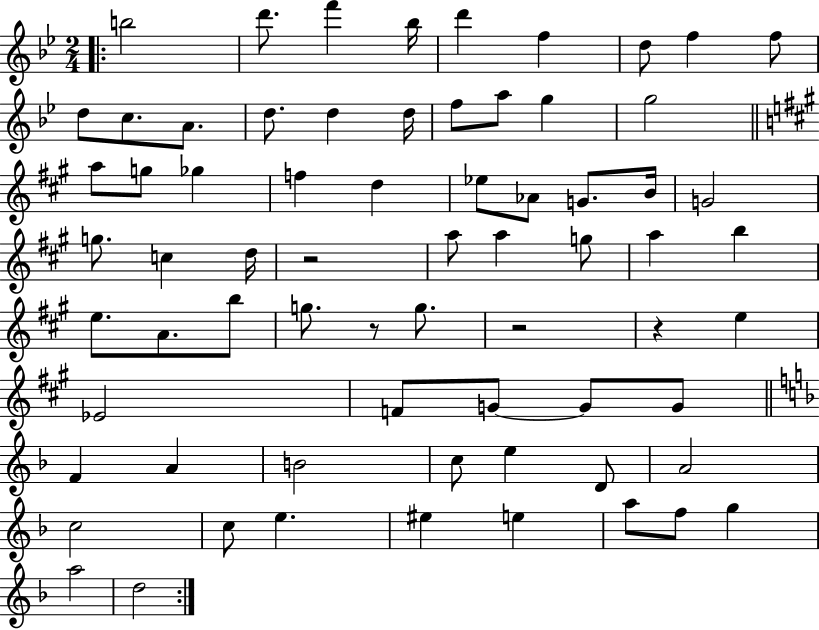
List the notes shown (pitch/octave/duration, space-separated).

B5/h D6/e. F6/q Bb5/s D6/q F5/q D5/e F5/q F5/e D5/e C5/e. A4/e. D5/e. D5/q D5/s F5/e A5/e G5/q G5/h A5/e G5/e Gb5/q F5/q D5/q Eb5/e Ab4/e G4/e. B4/s G4/h G5/e. C5/q D5/s R/h A5/e A5/q G5/e A5/q B5/q E5/e. A4/e. B5/e G5/e. R/e G5/e. R/h R/q E5/q Eb4/h F4/e G4/e G4/e G4/e F4/q A4/q B4/h C5/e E5/q D4/e A4/h C5/h C5/e E5/q. E#5/q E5/q A5/e F5/e G5/q A5/h D5/h